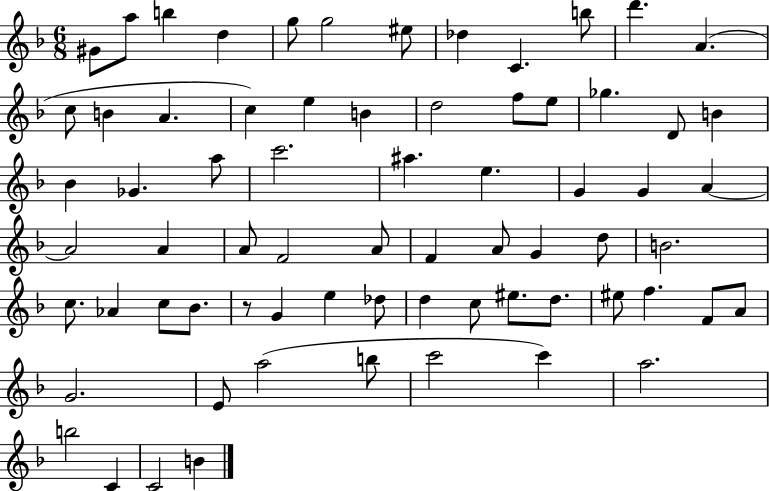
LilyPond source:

{
  \clef treble
  \numericTimeSignature
  \time 6/8
  \key f \major
  gis'8 a''8 b''4 d''4 | g''8 g''2 eis''8 | des''4 c'4. b''8 | d'''4. a'4.( | \break c''8 b'4 a'4. | c''4) e''4 b'4 | d''2 f''8 e''8 | ges''4. d'8 b'4 | \break bes'4 ges'4. a''8 | c'''2. | ais''4. e''4. | g'4 g'4 a'4~ | \break a'2 a'4 | a'8 f'2 a'8 | f'4 a'8 g'4 d''8 | b'2. | \break c''8. aes'4 c''8 bes'8. | r8 g'4 e''4 des''8 | d''4 c''8 eis''8. d''8. | eis''8 f''4. f'8 a'8 | \break g'2. | e'8 a''2( b''8 | c'''2 c'''4) | a''2. | \break b''2 c'4 | c'2 b'4 | \bar "|."
}